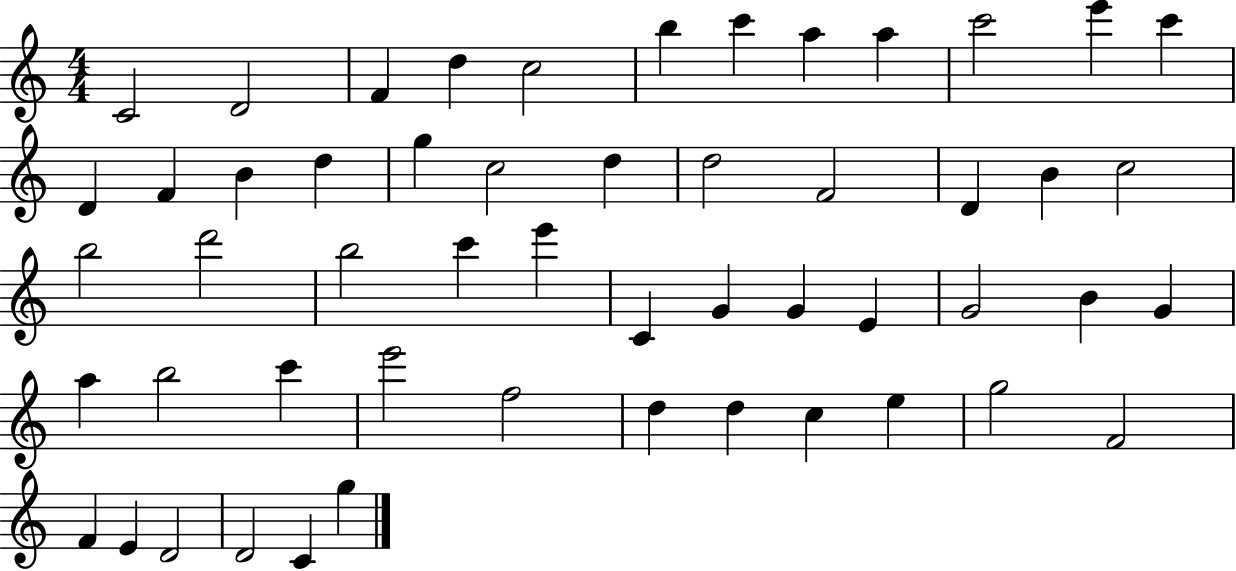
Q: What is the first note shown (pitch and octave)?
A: C4